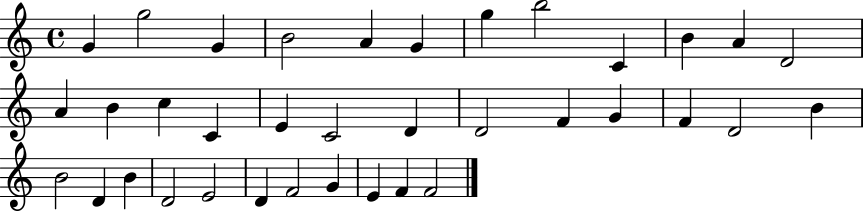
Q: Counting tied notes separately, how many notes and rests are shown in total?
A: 36